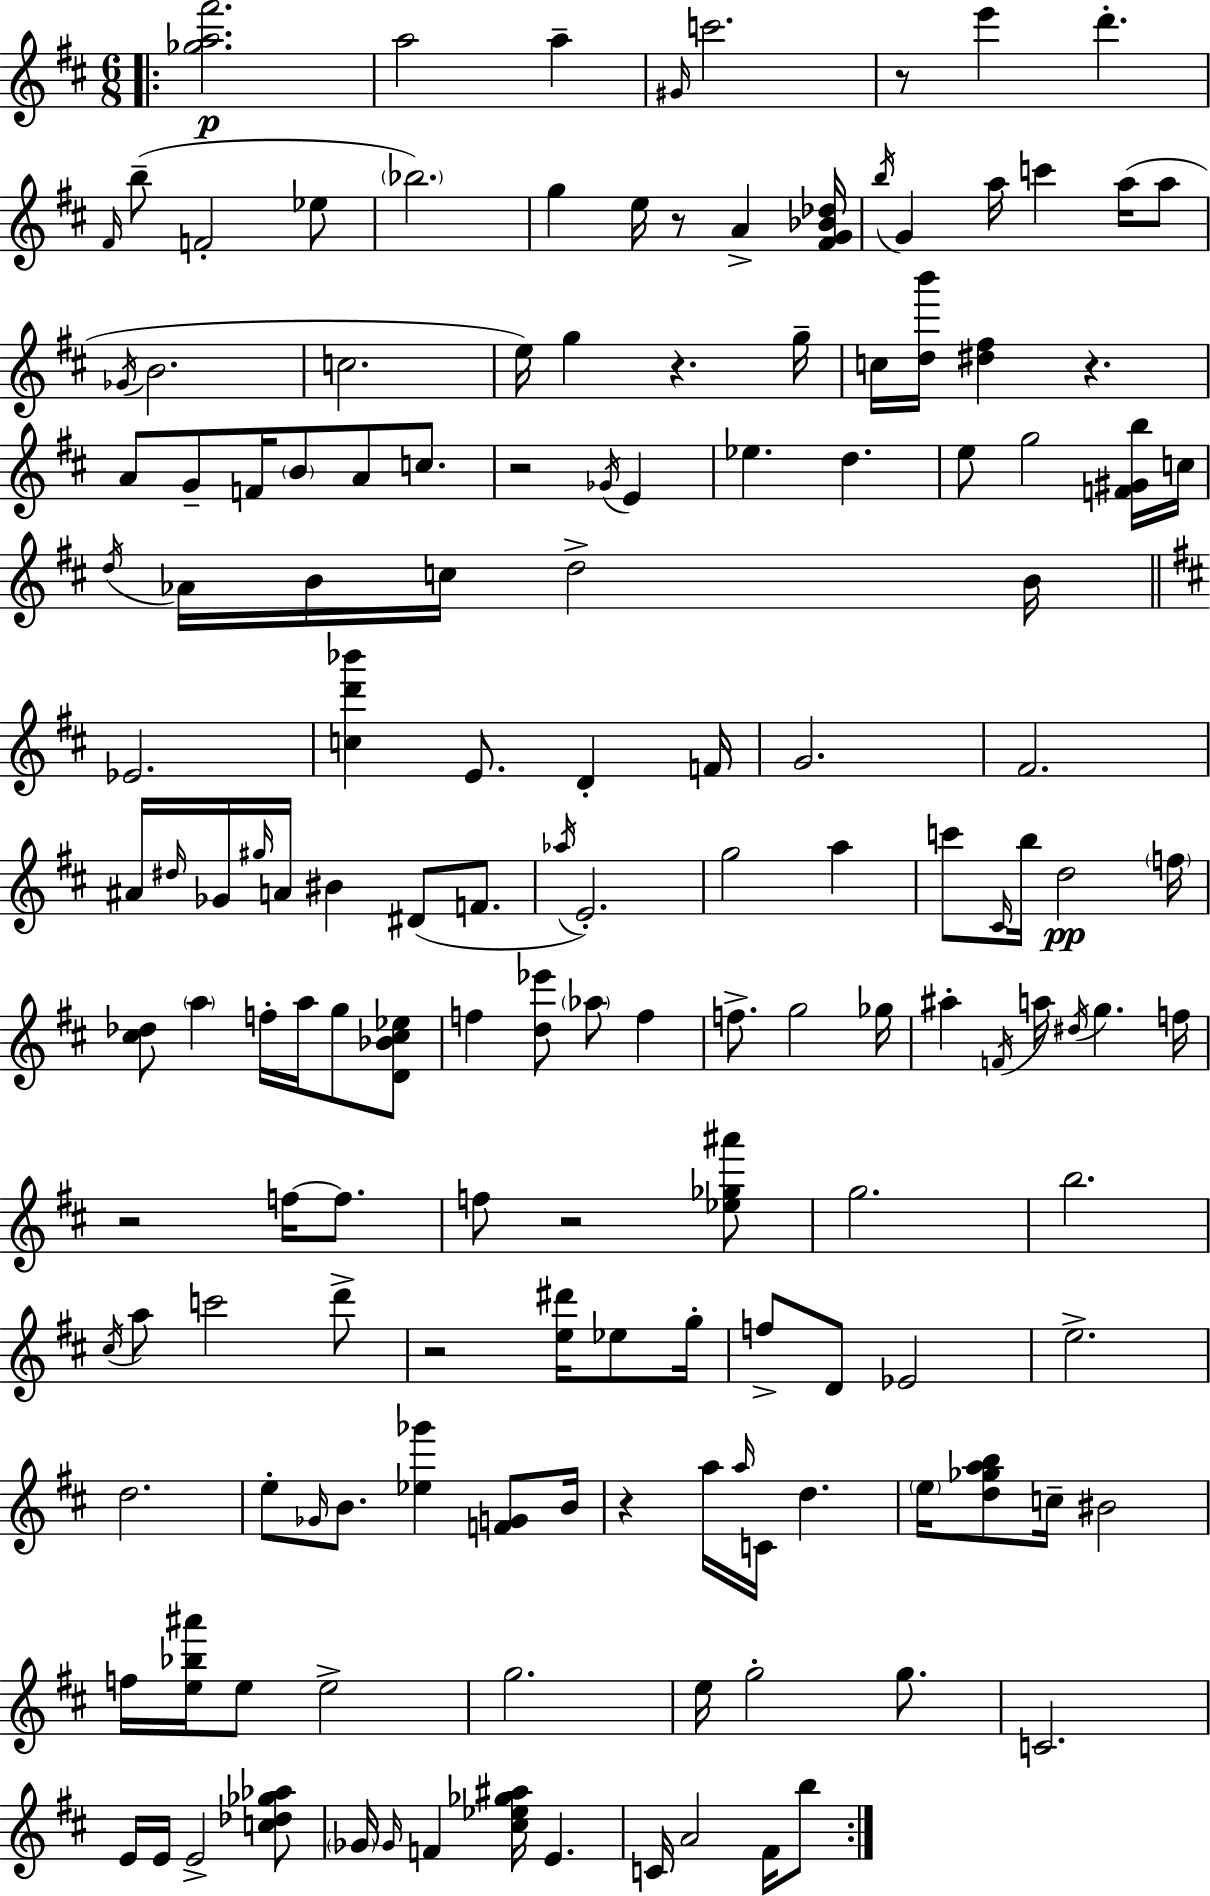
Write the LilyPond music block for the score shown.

{
  \clef treble
  \numericTimeSignature
  \time 6/8
  \key d \major
  \repeat volta 2 { \bar ".|:" <ges'' a'' fis'''>2.\p | a''2 a''4-- | \grace { gis'16 } c'''2. | r8 e'''4 d'''4.-. | \break \grace { fis'16 }( b''8-- f'2-. ees''8 | \parenthesize bes''2.) | g''4 e''16 r8 a'4-> <fis' g' bes' des''>16 | \acciaccatura { b''16 } g'4 a''16 c'''4 a''16( a''8 | \break \acciaccatura { ges'16 } b'2. | c''2. | e''16) g''4 r4. g''16-- | c''16 <d'' b'''>16 <dis'' fis''>4 r4. | \break a'8 g'8-- f'16 \parenthesize b'8 a'8 c''8. | r2 \acciaccatura { ges'16 } e'4 | ees''4. d''4. | e''8 g''2 <f' gis' b''>16 c''16 | \break \acciaccatura { d''16 } aes'16 b'16 c''16 d''2-> b'16 | \bar "||" \break \key d \major ees'2. | <c'' d''' bes'''>4 e'8. d'4-. f'16 | g'2. | fis'2. | \break ais'16 \grace { dis''16 } ges'16 \grace { gis''16 } a'16 bis'4 dis'8( f'8. | \acciaccatura { aes''16 } e'2.-.) | g''2 a''4 | c'''8 \grace { cis'16 } b''16 d''2\pp \parenthesize f''16 | \break <cis'' des''>8 \parenthesize a''4 f''16-. a''16 g''8 <d' bes' cis'' ees''>8 | f''4 <d'' ees'''>8 \parenthesize aes''8 f''4 | f''8.-> g''2 ges''16 | ais''4-. \acciaccatura { f'16 } a''16 \acciaccatura { dis''16 } g''4. f''16 | \break r2 f''16~ f''8. | f''8 r2 <ees'' ges'' ais'''>8 | g''2. | b''2. | \break \acciaccatura { cis''16 } a''8 c'''2 d'''8-> | r2 <e'' dis'''>16 ees''8 g''16-. | f''8-> d'8 ees'2 | e''2.-> | \break d''2. | e''8-. \grace { ges'16 } b'8. <ees'' ges'''>4 <f' g'>8 b'16 | r4 a''16 \grace { a''16 } c'16 d''4. | \parenthesize e''16 <d'' ges'' a'' b''>8 c''16-- bis'2 | \break f''16 <e'' bes'' ais'''>16 e''8 e''2-> | g''2. | e''16 g''2-. g''8. | c'2. | \break e'16 e'16 e'2-> <c'' des'' ges'' aes''>8 | \parenthesize ges'16 \grace { ges'16 } f'4 <cis'' ees'' ges'' ais''>16 e'4. | c'16 a'2 fis'16 b''8 | }
}